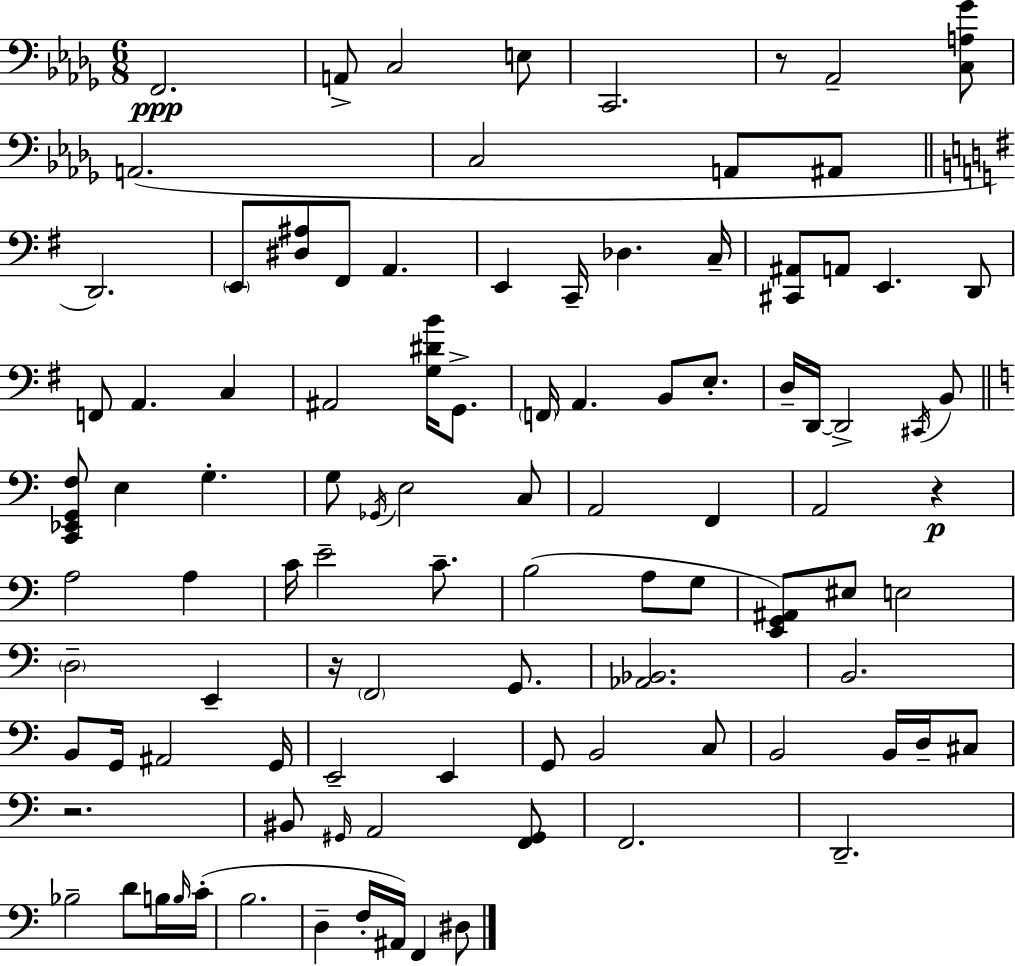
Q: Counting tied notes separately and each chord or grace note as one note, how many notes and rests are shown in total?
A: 100